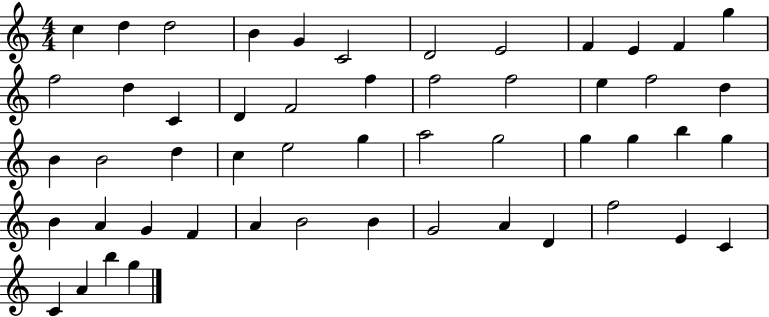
X:1
T:
M:4/4
L:1/8
K:C
c2 d2 d4 | B2 G2 C4 | D4 E4 | F2 E2 F2 g2 |
f4 d2 C2 | D2 F4 f2 | f4 f4 | e2 f4 d2 |
B2 B4 d2 | c2 e4 g2 | a4 g4 | g2 g2 b2 g2 |
B2 A2 G2 F2 | A2 B4 B2 | G4 A2 D2 | f4 E2 C2 |
C2 A2 b2 g2 |]